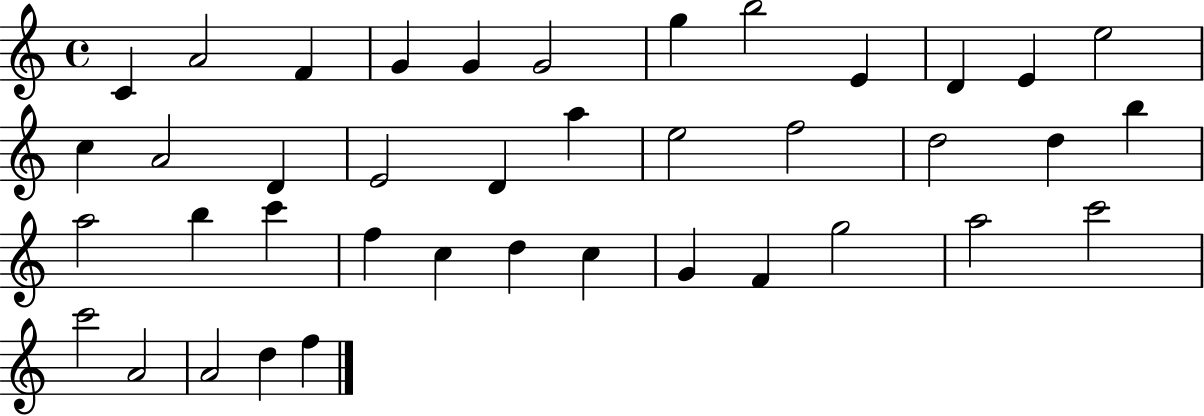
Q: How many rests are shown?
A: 0